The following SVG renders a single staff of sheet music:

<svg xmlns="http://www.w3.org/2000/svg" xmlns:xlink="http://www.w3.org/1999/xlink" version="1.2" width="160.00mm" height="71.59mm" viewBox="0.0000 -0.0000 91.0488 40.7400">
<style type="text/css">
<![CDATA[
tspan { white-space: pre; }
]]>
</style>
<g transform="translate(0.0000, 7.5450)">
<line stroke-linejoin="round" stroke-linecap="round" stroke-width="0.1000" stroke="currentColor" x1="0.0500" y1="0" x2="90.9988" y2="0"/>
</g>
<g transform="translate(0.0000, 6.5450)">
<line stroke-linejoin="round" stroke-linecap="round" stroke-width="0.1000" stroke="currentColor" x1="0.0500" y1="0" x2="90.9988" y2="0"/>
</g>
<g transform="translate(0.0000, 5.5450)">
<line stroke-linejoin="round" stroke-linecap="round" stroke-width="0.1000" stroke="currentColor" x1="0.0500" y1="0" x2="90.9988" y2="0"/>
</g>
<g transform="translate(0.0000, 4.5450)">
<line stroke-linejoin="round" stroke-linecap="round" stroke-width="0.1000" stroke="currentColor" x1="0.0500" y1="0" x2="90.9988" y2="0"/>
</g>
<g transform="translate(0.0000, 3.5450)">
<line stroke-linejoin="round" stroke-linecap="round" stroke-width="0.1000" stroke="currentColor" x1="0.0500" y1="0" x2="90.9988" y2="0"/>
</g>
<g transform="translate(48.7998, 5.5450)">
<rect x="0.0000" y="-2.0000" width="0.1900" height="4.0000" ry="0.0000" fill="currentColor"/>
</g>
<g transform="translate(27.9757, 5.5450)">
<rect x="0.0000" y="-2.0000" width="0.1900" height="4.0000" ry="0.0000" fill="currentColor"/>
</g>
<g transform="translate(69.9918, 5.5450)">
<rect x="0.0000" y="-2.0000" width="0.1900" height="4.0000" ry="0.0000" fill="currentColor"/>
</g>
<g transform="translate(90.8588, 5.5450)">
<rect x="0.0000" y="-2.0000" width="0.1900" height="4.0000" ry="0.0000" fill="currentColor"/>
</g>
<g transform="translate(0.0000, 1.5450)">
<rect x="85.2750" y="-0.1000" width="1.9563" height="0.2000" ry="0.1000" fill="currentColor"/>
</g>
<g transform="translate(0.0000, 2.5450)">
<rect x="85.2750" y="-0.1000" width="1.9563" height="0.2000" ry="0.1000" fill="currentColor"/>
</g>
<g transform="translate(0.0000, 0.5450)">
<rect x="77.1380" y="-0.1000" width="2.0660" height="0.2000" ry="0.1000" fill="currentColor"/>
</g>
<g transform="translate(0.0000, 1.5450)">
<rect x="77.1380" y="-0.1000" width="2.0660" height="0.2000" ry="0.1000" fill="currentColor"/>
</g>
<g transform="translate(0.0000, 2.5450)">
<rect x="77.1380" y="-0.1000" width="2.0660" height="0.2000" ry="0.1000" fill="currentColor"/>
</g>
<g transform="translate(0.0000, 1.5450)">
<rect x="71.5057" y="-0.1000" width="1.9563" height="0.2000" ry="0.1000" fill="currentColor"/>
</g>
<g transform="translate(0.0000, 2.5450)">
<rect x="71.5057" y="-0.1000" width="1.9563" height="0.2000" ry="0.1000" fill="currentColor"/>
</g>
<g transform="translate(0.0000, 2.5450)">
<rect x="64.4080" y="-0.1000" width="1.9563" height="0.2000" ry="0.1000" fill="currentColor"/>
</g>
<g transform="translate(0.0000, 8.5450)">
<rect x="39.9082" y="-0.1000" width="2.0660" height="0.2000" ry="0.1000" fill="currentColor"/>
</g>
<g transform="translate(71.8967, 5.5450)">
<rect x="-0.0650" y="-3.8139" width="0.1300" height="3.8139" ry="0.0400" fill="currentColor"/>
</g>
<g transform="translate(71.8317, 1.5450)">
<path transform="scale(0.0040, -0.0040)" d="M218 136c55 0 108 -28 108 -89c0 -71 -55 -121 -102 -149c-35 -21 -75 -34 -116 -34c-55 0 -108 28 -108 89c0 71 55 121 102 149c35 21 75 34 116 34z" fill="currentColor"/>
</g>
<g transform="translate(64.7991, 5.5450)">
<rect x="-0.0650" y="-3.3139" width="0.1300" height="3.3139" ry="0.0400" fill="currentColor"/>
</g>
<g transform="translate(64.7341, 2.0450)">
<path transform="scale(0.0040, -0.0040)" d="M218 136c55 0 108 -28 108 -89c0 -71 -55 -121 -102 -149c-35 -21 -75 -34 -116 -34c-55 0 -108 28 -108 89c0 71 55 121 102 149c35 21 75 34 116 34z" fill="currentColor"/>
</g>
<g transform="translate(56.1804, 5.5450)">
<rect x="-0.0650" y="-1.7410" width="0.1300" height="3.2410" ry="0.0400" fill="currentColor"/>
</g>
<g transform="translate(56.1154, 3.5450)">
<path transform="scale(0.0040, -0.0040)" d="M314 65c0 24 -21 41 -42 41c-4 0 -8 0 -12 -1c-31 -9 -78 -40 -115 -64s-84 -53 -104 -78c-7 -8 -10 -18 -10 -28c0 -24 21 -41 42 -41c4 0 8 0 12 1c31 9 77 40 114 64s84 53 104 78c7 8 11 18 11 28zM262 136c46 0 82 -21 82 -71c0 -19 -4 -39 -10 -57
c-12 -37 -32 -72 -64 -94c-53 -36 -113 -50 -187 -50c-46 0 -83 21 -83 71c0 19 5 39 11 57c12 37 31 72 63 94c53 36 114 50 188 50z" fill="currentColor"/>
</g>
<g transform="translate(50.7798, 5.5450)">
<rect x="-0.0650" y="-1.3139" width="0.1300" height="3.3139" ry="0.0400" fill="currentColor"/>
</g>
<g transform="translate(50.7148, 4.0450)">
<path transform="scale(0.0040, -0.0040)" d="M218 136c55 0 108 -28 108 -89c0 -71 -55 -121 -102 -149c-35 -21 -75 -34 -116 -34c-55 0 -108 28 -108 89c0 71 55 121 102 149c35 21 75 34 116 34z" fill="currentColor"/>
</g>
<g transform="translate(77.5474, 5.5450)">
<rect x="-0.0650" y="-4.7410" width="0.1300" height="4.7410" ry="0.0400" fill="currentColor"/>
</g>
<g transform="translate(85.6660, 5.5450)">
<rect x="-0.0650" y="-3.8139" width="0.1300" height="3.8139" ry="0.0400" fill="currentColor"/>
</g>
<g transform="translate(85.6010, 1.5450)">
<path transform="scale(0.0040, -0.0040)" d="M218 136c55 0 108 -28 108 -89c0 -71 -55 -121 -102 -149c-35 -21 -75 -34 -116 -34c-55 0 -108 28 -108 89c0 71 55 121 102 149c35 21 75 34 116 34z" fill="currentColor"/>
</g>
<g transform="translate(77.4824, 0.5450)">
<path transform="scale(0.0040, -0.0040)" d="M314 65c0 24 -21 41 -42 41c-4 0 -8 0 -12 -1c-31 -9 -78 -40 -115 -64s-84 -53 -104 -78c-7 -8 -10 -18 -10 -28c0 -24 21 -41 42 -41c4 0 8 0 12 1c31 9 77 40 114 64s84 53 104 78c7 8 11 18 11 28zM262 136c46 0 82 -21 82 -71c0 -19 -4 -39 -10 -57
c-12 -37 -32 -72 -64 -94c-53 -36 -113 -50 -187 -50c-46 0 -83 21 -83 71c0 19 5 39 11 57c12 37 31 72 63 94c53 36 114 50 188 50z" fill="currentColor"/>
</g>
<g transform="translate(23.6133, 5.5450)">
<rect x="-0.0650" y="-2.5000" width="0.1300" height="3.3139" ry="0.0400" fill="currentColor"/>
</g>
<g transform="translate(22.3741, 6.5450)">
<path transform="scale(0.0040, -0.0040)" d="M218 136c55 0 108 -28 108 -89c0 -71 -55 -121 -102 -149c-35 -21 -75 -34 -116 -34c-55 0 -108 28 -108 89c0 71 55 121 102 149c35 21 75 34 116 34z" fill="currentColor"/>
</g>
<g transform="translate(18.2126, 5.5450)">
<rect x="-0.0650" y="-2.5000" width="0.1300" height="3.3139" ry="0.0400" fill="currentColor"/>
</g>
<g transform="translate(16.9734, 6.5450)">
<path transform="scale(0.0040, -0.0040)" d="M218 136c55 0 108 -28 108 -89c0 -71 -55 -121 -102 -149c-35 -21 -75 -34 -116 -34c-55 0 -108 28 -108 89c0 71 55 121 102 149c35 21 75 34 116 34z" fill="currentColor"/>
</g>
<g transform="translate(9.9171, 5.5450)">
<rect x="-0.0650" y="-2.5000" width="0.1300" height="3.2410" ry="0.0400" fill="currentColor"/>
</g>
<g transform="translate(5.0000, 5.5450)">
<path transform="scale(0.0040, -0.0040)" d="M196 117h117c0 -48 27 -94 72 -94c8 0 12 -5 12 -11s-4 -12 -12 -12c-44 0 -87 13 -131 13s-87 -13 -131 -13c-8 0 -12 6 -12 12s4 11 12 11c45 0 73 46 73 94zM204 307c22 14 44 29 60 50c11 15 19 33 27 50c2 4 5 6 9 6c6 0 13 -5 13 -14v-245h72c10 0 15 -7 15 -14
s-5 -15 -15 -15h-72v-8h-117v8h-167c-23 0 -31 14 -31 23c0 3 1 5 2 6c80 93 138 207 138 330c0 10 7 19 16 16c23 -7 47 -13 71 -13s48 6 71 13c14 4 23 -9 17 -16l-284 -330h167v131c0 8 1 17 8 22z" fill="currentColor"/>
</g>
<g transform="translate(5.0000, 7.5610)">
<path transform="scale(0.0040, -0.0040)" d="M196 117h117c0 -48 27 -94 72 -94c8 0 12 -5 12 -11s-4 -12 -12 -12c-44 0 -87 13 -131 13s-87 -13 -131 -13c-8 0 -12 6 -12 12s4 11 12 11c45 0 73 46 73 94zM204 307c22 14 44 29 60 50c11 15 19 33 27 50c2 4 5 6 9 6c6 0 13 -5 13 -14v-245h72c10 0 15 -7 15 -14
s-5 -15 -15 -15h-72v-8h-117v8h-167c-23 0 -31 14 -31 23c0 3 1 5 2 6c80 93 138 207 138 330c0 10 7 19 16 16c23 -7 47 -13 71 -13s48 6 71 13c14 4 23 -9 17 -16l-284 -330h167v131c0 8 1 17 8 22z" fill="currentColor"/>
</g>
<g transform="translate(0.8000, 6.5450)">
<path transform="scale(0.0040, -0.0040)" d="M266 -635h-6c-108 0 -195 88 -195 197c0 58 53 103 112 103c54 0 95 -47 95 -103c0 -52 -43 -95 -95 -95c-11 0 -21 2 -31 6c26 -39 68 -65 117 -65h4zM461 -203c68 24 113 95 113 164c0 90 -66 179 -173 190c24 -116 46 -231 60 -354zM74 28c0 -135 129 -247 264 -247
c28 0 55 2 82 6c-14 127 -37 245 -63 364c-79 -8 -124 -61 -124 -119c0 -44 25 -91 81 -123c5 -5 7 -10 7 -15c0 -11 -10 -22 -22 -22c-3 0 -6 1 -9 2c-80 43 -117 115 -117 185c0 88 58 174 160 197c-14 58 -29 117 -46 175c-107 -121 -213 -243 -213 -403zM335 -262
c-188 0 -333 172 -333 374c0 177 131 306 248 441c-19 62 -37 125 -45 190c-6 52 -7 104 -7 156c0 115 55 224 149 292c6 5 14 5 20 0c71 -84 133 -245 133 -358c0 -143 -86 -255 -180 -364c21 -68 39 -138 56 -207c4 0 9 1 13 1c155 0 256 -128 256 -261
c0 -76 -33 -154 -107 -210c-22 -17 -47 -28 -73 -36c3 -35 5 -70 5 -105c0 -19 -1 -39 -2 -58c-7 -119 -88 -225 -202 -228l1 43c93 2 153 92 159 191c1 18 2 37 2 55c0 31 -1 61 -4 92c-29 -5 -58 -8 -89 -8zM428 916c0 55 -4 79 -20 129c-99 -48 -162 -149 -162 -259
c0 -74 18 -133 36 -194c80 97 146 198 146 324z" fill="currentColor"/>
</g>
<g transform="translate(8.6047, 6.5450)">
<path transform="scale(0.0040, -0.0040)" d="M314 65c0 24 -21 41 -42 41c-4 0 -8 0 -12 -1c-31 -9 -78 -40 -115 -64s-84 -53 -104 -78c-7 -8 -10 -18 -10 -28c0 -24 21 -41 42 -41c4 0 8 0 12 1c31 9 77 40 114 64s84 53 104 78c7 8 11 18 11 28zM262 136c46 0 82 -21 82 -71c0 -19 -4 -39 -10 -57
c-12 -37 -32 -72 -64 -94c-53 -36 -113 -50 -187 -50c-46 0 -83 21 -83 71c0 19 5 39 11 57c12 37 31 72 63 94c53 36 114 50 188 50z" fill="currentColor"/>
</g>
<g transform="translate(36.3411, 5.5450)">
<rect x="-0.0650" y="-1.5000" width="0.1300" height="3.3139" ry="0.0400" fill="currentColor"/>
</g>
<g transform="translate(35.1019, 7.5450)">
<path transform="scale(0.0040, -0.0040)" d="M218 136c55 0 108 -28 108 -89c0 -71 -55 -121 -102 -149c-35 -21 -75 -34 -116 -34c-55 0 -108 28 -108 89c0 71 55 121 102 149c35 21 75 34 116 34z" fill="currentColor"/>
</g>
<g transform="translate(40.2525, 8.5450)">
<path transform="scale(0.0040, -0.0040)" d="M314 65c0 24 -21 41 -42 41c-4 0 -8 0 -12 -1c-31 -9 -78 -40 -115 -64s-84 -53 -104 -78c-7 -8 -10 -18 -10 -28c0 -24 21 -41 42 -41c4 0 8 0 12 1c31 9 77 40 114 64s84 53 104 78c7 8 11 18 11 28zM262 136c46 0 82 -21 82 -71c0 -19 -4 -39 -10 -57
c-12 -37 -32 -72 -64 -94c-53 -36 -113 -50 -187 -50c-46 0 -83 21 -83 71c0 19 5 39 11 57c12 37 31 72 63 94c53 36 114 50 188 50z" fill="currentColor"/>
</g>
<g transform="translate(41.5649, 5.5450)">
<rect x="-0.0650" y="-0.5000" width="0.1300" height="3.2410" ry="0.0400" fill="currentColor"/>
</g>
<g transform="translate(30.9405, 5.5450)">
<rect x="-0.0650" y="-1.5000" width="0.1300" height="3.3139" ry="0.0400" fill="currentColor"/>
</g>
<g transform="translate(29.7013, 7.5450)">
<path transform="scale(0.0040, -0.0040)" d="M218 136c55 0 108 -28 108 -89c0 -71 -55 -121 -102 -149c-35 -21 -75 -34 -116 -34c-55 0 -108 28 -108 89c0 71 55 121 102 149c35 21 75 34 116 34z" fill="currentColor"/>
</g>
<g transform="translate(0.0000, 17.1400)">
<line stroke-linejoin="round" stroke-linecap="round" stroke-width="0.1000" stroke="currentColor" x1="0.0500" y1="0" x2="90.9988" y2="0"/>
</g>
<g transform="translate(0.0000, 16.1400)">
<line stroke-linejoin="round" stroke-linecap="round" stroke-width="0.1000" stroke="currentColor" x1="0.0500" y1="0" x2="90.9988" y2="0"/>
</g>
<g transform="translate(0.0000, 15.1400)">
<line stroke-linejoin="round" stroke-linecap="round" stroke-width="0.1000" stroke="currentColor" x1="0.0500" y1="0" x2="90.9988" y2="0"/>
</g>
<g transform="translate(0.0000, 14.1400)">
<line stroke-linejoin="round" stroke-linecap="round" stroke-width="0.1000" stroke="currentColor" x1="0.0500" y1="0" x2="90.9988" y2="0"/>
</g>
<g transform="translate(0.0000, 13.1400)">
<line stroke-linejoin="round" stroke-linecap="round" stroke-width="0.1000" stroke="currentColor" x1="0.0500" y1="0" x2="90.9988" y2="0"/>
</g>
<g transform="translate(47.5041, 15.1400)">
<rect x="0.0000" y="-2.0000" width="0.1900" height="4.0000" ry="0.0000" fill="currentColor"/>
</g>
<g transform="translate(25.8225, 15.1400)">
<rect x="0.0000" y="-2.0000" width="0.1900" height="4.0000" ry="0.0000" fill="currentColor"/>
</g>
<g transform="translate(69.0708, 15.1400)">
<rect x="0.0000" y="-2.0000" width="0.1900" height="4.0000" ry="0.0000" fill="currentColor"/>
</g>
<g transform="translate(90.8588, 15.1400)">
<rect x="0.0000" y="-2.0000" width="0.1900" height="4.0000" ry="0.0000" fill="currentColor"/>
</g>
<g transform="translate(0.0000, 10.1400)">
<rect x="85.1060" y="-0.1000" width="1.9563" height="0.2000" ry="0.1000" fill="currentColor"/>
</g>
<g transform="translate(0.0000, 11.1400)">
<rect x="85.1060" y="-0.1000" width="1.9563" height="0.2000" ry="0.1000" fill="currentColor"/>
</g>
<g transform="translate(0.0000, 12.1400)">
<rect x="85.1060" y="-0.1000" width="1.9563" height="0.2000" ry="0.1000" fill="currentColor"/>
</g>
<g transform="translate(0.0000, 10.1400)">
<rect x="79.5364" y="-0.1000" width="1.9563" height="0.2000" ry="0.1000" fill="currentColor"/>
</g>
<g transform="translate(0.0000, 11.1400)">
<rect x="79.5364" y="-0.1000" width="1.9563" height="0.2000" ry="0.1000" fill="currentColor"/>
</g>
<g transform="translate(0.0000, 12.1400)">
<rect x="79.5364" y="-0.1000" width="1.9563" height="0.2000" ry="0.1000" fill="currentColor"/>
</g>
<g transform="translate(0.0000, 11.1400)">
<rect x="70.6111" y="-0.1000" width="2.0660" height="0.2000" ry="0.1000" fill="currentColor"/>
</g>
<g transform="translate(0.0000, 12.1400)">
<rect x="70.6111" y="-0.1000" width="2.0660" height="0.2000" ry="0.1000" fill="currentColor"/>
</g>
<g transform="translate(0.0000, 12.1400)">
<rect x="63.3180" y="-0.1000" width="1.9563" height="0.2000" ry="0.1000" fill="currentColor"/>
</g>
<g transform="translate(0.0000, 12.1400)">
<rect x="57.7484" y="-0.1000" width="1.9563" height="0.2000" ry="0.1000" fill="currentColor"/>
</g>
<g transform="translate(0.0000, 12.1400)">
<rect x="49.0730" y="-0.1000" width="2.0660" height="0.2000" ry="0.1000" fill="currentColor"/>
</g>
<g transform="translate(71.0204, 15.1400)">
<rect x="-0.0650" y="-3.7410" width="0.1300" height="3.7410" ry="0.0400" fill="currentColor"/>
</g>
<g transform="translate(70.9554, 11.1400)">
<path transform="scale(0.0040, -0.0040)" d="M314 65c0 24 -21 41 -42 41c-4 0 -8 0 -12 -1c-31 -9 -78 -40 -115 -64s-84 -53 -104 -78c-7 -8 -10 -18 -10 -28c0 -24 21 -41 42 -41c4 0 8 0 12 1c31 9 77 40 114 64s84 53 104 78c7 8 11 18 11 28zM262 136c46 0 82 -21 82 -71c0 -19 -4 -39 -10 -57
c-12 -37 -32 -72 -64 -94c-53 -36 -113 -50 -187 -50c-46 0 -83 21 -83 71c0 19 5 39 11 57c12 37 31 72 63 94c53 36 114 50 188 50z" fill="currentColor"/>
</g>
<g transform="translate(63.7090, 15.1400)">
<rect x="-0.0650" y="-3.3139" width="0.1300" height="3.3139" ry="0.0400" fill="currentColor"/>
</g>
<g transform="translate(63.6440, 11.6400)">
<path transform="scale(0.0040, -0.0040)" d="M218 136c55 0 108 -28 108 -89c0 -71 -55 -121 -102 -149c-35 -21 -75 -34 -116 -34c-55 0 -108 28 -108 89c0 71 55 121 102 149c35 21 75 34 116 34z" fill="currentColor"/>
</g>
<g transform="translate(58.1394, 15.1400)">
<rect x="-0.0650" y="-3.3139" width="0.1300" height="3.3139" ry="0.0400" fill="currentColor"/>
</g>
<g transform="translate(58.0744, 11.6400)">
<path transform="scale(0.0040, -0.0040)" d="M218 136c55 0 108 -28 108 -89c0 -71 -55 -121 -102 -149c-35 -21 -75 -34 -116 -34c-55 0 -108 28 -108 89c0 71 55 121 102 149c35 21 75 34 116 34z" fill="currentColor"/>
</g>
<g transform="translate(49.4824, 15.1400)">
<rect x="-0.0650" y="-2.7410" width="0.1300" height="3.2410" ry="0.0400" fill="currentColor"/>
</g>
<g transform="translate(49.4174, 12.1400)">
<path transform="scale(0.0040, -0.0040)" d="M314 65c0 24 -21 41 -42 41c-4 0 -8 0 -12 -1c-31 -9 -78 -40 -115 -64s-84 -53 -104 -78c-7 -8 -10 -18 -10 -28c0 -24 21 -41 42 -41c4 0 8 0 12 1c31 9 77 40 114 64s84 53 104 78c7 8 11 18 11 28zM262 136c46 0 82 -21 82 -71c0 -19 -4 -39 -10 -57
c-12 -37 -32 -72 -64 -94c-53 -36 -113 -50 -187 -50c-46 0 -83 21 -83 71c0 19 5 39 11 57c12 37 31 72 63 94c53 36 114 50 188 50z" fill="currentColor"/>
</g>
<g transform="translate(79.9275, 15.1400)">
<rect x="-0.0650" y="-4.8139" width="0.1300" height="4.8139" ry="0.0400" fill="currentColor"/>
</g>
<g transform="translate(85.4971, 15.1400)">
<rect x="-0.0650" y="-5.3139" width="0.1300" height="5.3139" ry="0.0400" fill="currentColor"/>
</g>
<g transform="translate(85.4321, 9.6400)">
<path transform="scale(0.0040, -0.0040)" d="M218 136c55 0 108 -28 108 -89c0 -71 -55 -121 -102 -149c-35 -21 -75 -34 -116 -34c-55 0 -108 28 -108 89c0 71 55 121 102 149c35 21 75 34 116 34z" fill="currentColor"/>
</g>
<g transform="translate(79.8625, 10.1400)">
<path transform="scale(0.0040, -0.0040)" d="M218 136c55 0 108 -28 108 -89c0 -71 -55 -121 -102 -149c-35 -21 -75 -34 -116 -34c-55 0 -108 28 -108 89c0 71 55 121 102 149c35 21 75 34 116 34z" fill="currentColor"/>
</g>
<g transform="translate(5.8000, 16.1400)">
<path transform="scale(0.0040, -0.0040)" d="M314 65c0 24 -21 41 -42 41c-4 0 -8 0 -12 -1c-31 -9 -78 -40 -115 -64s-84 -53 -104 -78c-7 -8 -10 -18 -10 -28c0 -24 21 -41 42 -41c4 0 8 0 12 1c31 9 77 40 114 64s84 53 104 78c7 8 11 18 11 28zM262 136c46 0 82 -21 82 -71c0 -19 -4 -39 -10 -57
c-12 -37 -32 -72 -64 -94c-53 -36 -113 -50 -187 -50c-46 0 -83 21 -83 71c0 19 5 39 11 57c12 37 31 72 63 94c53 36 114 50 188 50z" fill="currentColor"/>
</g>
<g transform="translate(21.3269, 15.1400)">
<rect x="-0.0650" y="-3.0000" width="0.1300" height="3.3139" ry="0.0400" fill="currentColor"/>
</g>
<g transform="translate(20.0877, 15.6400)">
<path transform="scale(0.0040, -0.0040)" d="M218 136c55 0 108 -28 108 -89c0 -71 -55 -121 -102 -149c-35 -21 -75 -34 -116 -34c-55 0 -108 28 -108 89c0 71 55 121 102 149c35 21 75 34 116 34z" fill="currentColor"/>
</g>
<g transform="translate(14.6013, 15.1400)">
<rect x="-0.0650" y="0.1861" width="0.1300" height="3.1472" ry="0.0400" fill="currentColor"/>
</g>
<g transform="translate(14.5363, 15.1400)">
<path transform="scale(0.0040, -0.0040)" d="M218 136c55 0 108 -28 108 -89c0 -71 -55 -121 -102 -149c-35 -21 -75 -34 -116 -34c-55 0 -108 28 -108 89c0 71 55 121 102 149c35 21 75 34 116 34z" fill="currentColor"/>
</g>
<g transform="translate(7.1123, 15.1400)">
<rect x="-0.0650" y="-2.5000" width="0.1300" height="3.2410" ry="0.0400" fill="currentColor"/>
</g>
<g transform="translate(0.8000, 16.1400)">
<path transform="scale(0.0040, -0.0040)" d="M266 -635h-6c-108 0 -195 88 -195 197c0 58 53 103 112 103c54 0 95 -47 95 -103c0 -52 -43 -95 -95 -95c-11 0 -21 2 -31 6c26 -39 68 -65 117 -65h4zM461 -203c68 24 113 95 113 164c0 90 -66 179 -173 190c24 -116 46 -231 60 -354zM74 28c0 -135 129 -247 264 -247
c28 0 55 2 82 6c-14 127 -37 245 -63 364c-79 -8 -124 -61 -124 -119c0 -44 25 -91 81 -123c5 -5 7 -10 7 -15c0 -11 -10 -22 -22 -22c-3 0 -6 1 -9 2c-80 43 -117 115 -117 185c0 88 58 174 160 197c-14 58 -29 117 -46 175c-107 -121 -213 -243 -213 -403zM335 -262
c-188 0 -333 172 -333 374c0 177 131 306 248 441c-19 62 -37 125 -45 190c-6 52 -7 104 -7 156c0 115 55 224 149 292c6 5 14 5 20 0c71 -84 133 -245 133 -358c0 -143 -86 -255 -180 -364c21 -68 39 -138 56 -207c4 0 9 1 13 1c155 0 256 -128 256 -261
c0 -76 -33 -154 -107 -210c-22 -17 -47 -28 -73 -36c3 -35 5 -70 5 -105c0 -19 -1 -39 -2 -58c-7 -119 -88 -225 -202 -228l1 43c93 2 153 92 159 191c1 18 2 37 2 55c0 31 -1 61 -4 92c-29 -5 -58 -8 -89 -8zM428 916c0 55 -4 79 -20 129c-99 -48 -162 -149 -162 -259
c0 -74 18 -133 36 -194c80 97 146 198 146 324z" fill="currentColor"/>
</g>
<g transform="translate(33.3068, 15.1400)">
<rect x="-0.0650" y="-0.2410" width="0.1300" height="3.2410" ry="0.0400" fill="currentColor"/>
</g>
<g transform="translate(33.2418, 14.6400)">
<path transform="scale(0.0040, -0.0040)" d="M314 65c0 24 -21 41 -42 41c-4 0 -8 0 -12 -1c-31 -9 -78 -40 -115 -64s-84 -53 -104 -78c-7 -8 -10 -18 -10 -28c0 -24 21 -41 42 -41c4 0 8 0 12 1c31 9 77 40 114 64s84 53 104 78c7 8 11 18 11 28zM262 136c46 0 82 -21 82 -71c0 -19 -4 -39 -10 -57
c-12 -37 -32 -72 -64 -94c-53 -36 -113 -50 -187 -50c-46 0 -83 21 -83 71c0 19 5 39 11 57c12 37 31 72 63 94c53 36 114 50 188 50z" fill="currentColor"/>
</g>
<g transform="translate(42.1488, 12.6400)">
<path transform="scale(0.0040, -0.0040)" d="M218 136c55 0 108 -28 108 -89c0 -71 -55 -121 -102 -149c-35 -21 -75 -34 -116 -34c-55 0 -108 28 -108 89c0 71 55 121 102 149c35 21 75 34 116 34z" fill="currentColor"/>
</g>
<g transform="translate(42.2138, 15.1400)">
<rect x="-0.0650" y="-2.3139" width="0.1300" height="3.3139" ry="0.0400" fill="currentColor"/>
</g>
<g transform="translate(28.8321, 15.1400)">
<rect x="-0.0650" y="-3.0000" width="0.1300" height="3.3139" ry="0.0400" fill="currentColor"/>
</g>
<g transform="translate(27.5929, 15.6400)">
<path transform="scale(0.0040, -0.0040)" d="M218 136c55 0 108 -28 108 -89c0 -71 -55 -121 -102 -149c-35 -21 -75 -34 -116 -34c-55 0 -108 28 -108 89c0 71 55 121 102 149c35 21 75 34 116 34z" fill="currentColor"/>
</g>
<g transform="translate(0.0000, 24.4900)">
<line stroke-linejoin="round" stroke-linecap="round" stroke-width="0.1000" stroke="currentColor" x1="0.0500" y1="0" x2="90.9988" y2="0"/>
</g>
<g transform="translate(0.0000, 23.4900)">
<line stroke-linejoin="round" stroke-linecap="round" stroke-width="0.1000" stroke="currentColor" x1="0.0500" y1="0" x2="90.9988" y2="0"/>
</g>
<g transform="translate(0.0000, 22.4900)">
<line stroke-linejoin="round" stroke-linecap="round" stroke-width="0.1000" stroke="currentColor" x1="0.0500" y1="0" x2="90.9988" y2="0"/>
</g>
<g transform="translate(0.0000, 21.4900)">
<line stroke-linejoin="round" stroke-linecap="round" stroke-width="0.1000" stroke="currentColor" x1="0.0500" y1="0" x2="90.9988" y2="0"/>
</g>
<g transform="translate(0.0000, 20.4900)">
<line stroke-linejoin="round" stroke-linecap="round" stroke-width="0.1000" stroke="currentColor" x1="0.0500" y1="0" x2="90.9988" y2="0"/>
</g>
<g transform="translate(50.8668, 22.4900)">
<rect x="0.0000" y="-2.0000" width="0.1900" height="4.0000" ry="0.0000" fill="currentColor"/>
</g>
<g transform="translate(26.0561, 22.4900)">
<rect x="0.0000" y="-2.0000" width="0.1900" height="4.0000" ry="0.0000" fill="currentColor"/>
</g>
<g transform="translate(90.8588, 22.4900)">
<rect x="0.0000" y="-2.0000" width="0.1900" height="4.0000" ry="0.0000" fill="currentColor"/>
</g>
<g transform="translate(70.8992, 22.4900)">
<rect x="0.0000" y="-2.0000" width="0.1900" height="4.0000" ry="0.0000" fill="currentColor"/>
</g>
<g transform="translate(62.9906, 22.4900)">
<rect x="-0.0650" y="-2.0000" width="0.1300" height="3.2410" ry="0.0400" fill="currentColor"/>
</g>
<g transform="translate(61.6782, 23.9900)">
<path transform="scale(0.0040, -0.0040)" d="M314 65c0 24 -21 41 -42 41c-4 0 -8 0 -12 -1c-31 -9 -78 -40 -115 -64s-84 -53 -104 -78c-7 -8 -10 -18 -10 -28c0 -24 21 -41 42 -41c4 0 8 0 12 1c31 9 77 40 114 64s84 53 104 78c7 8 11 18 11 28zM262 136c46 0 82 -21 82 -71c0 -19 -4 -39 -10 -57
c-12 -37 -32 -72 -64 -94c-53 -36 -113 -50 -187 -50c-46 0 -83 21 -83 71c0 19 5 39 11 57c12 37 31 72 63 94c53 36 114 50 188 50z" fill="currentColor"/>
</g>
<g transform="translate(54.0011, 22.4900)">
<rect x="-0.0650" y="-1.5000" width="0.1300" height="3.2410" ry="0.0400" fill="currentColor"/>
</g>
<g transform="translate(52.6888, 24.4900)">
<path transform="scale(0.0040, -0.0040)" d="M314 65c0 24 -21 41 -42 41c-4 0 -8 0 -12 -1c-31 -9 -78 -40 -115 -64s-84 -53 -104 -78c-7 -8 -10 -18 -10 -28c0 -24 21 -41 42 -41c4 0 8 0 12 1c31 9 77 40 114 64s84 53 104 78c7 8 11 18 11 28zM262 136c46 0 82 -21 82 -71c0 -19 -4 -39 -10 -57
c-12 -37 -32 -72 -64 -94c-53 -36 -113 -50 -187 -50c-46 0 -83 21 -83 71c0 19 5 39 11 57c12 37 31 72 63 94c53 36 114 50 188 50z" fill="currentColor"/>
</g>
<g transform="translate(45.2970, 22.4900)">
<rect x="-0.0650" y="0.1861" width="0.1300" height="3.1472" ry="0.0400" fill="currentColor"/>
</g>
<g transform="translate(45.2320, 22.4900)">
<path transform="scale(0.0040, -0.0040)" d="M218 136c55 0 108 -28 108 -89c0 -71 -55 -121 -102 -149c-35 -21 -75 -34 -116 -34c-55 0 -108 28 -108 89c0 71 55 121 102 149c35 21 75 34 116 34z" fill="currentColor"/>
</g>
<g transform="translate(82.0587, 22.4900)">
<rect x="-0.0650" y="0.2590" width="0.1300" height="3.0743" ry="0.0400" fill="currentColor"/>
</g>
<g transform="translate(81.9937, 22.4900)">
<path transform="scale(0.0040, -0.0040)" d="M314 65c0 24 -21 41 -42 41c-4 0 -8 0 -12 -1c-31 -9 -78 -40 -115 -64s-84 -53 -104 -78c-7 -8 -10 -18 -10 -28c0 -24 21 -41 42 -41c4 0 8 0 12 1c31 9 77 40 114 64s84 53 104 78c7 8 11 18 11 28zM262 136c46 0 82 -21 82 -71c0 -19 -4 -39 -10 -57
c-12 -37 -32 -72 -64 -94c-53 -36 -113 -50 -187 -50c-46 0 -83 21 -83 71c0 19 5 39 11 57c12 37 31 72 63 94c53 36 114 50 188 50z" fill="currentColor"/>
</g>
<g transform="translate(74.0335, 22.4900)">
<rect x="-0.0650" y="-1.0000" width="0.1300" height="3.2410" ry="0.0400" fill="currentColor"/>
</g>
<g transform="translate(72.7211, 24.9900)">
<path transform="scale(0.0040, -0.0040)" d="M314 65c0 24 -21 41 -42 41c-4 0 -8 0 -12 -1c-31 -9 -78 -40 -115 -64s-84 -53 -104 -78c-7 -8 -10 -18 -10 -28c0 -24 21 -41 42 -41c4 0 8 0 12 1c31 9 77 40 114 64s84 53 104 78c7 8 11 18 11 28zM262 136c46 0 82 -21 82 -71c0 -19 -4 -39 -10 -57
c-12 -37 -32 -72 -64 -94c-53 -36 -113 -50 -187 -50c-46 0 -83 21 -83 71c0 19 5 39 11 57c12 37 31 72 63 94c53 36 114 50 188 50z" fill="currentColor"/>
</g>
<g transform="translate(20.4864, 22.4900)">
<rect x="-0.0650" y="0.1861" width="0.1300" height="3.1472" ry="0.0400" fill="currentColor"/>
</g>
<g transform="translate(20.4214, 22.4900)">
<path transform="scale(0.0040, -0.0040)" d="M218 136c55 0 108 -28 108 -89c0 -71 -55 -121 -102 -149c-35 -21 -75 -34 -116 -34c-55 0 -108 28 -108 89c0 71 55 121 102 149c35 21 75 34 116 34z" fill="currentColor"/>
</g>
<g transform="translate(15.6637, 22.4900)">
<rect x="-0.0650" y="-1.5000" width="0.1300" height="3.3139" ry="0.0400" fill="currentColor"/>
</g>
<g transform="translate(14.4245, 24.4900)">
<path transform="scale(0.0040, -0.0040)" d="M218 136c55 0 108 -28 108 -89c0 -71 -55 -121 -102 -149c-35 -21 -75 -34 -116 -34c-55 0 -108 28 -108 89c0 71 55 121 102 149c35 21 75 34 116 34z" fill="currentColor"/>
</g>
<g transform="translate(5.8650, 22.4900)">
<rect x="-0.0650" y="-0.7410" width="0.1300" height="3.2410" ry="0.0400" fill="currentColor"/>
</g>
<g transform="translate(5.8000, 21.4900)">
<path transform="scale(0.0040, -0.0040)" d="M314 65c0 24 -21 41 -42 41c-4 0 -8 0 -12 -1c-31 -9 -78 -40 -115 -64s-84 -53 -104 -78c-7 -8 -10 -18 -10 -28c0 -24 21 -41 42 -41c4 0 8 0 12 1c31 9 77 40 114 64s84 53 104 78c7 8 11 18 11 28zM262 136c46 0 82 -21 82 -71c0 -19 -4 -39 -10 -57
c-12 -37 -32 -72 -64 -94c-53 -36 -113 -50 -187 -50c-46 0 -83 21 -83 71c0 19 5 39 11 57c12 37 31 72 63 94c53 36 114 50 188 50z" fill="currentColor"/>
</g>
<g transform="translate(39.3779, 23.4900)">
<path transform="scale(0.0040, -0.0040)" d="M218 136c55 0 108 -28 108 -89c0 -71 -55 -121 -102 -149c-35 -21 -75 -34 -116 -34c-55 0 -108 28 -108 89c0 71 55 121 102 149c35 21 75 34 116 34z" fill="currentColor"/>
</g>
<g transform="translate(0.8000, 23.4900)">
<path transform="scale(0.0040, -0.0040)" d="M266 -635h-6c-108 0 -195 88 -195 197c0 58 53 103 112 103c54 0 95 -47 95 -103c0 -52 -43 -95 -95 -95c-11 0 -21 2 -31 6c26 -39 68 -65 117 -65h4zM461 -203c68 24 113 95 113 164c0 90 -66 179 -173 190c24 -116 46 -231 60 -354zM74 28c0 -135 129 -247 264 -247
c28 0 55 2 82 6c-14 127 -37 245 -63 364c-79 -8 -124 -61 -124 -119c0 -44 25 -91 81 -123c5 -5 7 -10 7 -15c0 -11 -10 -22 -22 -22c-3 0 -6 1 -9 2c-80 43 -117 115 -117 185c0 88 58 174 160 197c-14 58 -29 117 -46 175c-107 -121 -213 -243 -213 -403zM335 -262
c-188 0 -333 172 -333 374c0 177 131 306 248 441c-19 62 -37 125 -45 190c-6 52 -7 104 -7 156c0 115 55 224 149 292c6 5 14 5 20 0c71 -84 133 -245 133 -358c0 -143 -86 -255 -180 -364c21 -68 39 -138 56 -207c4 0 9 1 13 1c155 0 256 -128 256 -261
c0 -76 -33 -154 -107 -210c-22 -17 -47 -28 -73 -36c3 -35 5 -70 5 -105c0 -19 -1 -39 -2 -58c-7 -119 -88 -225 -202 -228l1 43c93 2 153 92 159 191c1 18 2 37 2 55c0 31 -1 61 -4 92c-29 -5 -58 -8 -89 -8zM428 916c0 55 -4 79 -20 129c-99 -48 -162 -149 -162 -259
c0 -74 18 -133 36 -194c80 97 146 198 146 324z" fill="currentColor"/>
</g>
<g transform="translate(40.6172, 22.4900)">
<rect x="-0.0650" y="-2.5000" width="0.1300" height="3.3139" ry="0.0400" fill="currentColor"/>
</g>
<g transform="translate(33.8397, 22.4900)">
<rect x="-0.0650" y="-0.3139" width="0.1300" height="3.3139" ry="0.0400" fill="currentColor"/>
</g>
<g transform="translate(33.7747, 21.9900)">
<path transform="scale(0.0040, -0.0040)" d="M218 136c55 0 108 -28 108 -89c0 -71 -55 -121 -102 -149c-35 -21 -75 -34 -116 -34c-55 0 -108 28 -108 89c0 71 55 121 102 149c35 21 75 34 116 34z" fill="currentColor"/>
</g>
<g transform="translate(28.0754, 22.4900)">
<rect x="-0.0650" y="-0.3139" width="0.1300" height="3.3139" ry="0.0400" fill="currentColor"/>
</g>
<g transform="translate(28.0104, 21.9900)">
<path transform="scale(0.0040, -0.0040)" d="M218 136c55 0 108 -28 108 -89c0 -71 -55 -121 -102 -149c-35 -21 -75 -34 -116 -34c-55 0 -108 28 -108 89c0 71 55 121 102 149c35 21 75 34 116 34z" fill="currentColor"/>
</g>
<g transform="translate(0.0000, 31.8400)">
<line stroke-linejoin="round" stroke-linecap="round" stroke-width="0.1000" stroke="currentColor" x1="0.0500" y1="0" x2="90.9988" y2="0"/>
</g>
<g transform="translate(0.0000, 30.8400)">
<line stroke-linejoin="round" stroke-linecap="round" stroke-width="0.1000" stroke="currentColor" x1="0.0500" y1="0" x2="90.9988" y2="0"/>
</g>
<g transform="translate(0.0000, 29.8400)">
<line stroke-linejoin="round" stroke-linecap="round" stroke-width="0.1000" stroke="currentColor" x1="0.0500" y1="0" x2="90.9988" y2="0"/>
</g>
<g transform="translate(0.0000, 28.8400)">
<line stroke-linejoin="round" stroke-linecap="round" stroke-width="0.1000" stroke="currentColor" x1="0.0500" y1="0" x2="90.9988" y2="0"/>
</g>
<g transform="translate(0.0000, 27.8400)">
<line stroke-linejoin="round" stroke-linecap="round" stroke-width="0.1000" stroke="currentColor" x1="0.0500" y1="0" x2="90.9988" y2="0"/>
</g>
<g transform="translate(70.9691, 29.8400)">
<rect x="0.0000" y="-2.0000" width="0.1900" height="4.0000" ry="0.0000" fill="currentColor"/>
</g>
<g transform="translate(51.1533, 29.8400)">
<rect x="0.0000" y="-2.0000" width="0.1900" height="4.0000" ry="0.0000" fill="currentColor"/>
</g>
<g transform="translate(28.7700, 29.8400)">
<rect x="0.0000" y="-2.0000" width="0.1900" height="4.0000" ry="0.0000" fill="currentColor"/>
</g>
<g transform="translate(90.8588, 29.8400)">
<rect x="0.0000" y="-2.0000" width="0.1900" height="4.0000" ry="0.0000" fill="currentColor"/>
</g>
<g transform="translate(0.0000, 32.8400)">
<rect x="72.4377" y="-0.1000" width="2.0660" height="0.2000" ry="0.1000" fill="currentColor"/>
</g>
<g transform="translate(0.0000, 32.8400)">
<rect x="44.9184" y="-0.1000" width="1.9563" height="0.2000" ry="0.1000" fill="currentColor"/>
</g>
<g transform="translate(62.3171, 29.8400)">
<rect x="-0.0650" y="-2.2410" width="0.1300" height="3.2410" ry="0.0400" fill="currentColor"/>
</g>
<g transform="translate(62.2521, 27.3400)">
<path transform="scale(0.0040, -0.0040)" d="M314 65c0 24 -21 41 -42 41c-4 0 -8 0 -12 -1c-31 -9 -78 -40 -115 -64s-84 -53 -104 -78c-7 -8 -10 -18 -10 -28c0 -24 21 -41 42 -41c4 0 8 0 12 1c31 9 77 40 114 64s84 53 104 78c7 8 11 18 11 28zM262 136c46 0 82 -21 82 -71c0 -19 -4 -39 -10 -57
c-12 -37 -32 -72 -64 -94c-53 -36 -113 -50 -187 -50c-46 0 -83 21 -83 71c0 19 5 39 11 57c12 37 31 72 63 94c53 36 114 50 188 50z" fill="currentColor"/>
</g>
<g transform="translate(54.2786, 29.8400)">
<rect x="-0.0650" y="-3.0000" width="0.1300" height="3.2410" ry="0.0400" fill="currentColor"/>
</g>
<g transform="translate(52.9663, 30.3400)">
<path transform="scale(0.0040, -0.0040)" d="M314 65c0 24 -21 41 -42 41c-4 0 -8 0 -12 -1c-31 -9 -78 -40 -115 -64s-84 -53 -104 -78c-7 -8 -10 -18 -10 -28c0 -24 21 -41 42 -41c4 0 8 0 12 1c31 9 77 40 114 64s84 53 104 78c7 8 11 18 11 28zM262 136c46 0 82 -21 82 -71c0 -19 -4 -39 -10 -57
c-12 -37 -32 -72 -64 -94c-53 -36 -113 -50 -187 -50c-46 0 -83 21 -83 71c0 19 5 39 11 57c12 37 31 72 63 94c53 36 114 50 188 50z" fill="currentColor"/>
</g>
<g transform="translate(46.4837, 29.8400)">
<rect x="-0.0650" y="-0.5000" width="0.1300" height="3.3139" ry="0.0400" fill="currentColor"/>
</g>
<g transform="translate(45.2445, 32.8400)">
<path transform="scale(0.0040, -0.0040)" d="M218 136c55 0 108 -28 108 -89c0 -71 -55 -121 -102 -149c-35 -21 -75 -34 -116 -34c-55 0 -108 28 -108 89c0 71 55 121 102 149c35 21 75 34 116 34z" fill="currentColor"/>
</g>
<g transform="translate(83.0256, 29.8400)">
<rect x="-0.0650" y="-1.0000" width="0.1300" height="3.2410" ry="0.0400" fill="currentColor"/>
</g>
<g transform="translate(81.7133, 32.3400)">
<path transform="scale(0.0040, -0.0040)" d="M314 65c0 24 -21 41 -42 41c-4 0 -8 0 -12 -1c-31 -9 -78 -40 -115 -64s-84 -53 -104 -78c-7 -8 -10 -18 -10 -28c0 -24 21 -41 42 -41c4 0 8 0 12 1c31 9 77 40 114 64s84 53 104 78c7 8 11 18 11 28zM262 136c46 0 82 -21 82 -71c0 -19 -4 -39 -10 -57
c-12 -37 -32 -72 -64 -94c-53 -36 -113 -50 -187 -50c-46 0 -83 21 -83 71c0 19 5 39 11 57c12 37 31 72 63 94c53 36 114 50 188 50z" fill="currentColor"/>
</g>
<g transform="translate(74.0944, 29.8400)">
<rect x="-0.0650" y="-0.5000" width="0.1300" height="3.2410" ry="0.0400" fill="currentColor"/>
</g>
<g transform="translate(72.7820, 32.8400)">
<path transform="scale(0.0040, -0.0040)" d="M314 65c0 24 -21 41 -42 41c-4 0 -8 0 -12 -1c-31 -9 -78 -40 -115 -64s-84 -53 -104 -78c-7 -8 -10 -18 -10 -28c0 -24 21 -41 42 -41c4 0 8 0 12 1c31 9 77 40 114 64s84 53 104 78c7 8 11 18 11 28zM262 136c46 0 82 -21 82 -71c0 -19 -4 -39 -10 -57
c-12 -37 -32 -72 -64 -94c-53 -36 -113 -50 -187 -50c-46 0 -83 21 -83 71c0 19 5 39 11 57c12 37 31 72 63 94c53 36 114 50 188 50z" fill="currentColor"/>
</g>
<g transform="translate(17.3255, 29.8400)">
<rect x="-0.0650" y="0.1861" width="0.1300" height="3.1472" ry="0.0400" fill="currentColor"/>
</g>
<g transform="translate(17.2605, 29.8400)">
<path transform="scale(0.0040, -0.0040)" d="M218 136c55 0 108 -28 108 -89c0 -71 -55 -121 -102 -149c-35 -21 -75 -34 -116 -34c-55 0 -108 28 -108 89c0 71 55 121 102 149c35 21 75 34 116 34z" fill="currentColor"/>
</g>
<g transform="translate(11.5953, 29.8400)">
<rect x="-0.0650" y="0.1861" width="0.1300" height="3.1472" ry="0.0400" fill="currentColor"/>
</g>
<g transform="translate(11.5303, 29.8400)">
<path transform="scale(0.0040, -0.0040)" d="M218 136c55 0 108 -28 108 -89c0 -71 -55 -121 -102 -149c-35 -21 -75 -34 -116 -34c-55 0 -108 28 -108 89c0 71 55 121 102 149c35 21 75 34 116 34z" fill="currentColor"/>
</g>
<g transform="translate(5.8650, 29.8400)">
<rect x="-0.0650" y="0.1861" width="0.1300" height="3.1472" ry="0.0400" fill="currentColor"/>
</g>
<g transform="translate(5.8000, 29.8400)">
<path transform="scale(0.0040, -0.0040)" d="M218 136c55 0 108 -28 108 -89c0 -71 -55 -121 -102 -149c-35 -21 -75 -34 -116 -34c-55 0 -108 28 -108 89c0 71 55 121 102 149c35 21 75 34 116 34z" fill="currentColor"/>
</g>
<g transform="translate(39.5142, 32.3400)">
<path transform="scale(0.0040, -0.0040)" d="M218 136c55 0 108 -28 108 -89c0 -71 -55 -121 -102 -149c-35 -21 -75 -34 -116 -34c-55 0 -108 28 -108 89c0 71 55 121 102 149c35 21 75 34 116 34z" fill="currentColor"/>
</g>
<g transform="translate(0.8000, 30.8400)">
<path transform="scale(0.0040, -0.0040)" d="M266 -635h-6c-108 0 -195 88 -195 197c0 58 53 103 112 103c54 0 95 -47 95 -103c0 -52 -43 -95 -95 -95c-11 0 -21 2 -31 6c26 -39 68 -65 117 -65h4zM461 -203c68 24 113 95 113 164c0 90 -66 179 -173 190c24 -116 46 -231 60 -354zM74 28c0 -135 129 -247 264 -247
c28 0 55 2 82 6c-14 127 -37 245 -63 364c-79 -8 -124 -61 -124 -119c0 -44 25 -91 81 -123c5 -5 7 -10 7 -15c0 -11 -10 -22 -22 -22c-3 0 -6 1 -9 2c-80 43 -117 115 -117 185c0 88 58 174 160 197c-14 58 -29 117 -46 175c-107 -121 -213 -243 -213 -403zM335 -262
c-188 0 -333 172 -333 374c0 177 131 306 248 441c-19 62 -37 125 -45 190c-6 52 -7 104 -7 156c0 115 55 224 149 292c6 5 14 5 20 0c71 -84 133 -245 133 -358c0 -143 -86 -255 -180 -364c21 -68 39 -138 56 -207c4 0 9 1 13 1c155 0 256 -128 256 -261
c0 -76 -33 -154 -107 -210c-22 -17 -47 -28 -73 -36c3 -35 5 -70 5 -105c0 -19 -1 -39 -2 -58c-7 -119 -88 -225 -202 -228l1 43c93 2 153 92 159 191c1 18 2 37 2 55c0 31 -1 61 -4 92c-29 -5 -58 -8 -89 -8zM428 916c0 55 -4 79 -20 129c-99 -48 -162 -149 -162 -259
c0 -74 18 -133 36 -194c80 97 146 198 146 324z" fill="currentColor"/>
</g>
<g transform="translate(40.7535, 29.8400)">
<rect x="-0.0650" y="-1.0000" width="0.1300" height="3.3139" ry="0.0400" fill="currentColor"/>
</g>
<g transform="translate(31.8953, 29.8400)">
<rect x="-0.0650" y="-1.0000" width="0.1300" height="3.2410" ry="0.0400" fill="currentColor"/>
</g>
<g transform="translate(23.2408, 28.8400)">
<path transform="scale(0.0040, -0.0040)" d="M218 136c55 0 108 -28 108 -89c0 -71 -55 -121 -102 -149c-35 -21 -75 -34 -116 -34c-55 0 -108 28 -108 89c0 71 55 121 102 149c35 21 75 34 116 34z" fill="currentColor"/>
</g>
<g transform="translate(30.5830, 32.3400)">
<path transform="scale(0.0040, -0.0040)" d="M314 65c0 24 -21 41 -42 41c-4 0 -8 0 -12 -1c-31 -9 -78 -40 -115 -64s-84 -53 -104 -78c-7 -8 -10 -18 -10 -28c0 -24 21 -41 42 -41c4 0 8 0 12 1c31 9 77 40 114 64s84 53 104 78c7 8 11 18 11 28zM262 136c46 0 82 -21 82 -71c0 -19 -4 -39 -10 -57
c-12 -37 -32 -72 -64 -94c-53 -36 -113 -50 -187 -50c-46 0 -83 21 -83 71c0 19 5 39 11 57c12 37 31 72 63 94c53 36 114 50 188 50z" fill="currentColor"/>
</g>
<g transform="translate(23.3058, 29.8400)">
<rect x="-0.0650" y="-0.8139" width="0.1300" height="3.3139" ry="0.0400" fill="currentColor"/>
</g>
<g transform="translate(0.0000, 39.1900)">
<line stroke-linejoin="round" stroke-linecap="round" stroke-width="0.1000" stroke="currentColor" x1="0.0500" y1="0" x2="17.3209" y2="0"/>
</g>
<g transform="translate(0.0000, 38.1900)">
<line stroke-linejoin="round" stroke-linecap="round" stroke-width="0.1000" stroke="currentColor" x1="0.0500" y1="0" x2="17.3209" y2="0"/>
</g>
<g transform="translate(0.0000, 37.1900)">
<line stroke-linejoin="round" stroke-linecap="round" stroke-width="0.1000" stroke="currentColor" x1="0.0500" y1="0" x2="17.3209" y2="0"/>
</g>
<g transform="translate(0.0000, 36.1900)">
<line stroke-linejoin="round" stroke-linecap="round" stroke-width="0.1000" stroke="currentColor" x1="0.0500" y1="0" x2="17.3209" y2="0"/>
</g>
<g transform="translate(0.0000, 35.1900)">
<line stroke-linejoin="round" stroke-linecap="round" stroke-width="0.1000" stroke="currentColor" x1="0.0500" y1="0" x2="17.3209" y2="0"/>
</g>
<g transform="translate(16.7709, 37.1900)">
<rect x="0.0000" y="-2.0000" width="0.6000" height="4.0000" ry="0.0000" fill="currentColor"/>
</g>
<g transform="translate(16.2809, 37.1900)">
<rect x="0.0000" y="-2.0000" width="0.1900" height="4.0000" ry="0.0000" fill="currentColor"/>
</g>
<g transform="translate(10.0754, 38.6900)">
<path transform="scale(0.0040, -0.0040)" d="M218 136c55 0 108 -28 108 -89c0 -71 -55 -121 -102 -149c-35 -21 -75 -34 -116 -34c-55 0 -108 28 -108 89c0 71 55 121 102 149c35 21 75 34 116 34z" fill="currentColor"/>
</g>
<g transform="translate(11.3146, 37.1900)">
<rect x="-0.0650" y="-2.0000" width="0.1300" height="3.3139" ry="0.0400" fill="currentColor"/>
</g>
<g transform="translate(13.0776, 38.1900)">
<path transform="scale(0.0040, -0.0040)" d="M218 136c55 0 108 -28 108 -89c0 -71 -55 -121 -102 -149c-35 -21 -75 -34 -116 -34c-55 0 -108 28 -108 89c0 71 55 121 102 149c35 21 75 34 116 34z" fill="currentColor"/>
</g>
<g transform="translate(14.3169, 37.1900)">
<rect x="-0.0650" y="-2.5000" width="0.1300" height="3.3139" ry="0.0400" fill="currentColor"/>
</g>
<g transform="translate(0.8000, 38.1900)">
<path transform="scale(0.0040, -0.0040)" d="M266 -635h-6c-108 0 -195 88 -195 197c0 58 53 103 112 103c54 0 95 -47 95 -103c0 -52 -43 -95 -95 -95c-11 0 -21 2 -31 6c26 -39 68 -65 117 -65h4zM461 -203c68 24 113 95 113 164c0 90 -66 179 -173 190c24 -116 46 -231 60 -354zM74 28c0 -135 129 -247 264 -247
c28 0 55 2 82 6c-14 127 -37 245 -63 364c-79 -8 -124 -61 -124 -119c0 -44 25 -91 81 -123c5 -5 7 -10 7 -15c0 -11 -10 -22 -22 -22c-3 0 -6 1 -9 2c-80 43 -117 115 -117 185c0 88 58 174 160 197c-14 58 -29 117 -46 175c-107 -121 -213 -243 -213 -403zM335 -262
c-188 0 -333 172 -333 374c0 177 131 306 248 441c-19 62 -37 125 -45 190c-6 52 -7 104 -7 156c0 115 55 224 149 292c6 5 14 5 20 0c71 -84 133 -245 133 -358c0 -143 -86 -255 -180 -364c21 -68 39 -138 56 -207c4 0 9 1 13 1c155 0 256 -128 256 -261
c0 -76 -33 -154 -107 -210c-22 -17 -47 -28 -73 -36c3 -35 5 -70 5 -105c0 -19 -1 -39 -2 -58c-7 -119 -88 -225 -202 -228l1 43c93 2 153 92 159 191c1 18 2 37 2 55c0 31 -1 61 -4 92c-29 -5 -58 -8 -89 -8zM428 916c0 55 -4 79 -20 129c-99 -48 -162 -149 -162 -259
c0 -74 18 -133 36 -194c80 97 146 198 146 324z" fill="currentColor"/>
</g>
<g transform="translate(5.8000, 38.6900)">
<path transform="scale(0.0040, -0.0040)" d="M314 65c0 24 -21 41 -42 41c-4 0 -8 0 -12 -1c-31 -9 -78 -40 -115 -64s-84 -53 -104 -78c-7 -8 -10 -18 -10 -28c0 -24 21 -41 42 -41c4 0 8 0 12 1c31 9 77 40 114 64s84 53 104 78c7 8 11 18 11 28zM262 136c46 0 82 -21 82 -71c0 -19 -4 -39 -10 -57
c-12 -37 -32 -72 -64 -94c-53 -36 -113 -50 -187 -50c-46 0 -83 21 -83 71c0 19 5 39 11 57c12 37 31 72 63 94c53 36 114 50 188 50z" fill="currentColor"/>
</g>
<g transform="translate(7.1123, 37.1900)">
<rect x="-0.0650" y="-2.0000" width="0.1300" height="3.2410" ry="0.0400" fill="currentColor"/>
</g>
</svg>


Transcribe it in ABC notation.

X:1
T:
M:4/4
L:1/8
K:C
G4 G2 G2 | E2 E2 C4 | e2 f4 b2 | c'2 e'4 c'2 |
G4 B2 A2 | A2 c4 g2 | a4 b2 b2 | c'4 e'2 f'2 |
d4 E2 B2 | c2 c2 G2 B2 | E4 F4 | D4 B4 |
B2 B2 B2 d2 | D4 D2 C2 | A4 g4 | C4 D4 |
F4 F2 G2 |]